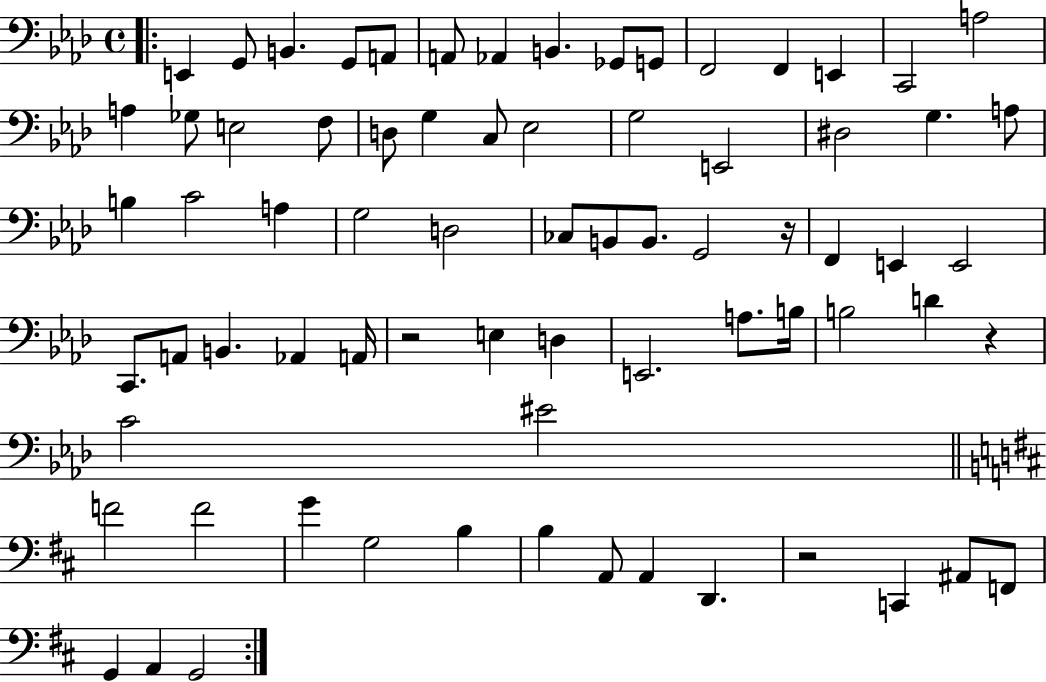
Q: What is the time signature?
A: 4/4